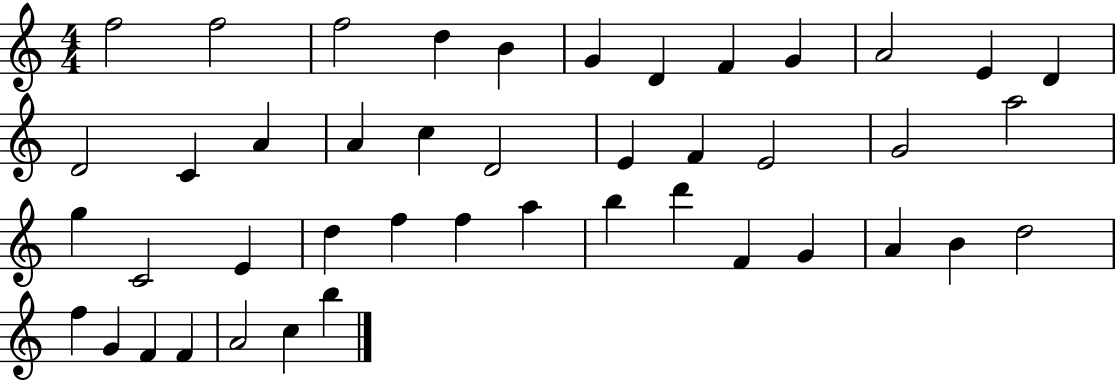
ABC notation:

X:1
T:
M:4/4
L:1/8
K:C
f4 f4 | f4 d2 B2 | G2 D2 F2 G2 | A4 E2 D2 |
D4 C2 A2 | A2 c2 D4 | E2 F2 E4 | G4 a4 |
g2 C4 E2 | d2 f2 f2 a2 | b2 d'2 F2 G2 | A2 B2 d4 |
f2 G2 F2 F2 | A4 c2 b2 |]